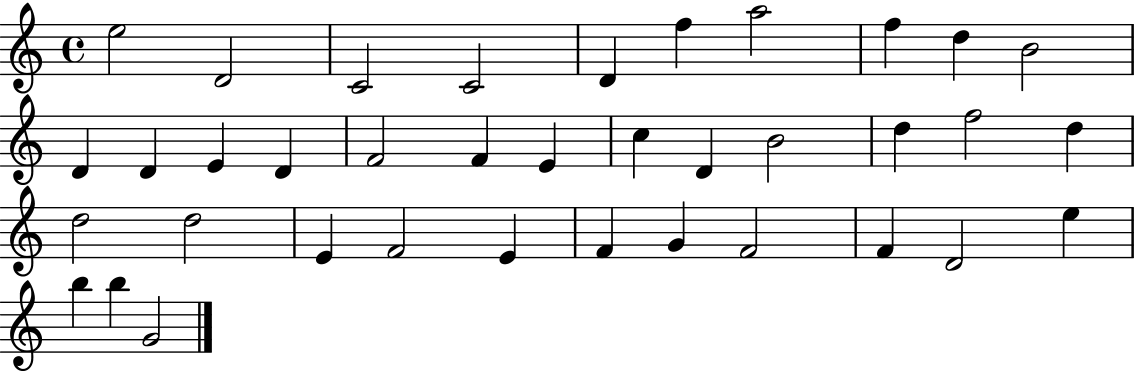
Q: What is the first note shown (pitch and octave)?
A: E5